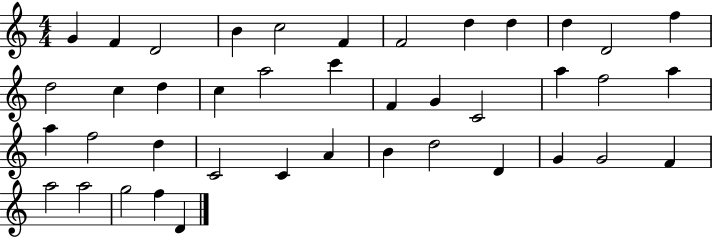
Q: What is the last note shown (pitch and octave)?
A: D4